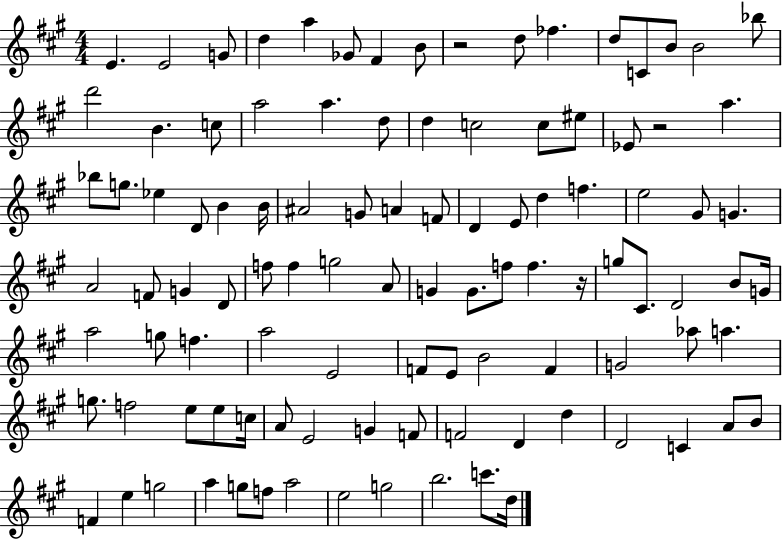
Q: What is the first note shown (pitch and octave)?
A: E4